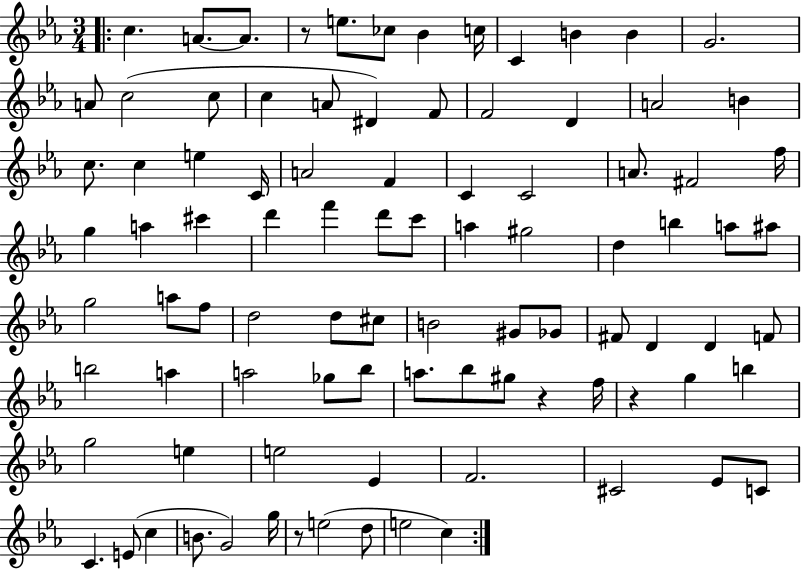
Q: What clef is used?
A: treble